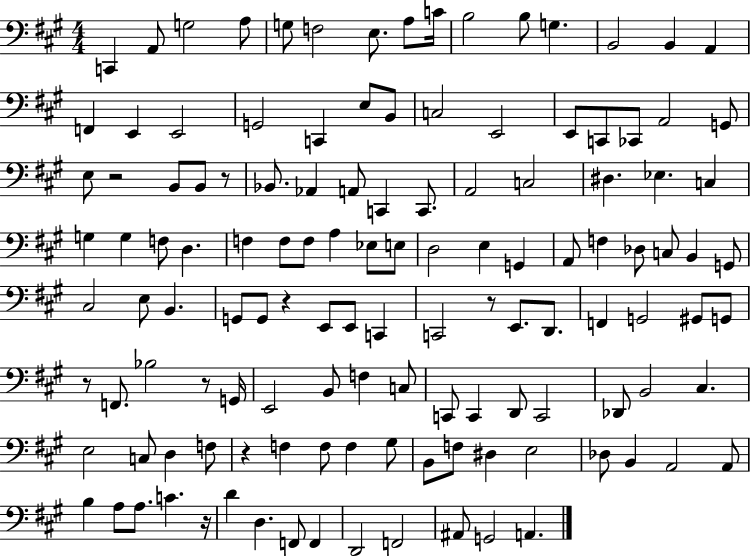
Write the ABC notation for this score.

X:1
T:
M:4/4
L:1/8
K:A clef=bass
=C,,2 A,, =G,4 A, | =G, =F,4 E,3/2 A, =C/2 | B,4 B, =G,3 | B,,4 B,,2 A,,2 |
=F,,2 E,,2 E,,4 | =G,,4 =C,,2 E, B,, | =C,4 E,,4 | E,, =C,, _C,, A,,4 =G,, |
E, z4 B,, B,, z | _B,,3/2 _A,,2 =A,, =C,,2 =C,,3/2 | A,,4 =C,4 | ^D,3 _E,3 =C,2 |
=G,2 =G,2 =F, D,3 | =F,2 =F, =F, A,2 _E, =E, | D,4 E,2 =G,,2 | A,, =F,2 _D, =C, B,,2 =G,, |
C,4 E, B,,3 | =G,, =G,, z2 E,, E,, =C,,2 | =C,,4 z E,,3/2 D,,3/2 | =F,,2 =G,,4 ^G,, =G,, |
z =F,,3/2 _B,4 z =G,,/2 | E,,4 B,, =F,2 =C, | =C,, =C,,2 D,, =C,,4 | _D,, B,,4 C,3 |
E,4 =C, D,2 =F, | z2 =F,2 =F, =F,2 G, | B,, =F, ^D,2 E,4 | _D, B,,2 A,,4 A,, |
B,2 A, A,3/2 =C3 z/2 | D2 D,3 =F,, =F,,2 | D,,4 =F,,4 | ^A,, =G,,4 =A,,3 |]